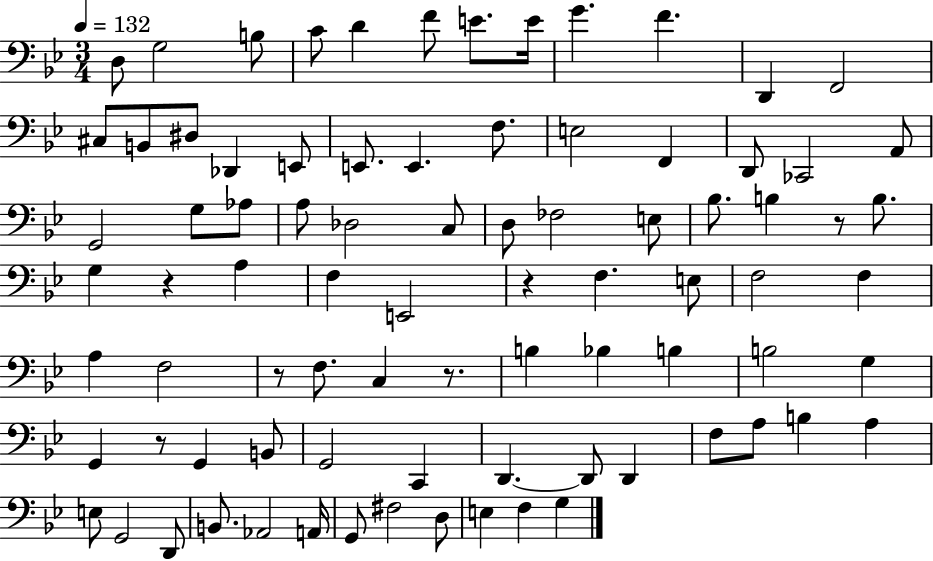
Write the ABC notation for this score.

X:1
T:
M:3/4
L:1/8
Q:1/4=132
K:Bb clef=bass
D, G,4 =B, | C D2 F =E3/2 =E/2 | G3 F3 | D,,2 F,,4 |
^C, =B,, ^D, _D,,2 =E,, | =E,,3/2 =E,,3 F,3/2 | =E,4 F,,2 | D,, _C,,4 A,, |
G,,4 G, _A, | A, _D,4 C, | D, _F,4 =E, | B,3/2 =B,2 z =B,3/2 |
G,2 z2 A,2 | F,2 =E,,4 | z2 F,3 =E, | F,4 F,2 |
A,2 F,4 | z F,3/2 C,2 z3/2 | =B,2 _B,2 =B,2 | =B,4 G,2 |
G,,2 z G,,2 =B,, | G,,4 C,,2 | D,,3- D,, D,,2 | F, A, =B,2 A,2 |
=E, G,,4 D,, | =B,,3/2 _A,,4 =A,,/2 | G,, ^F,4 D, | =E,2 F,2 G,2 |]